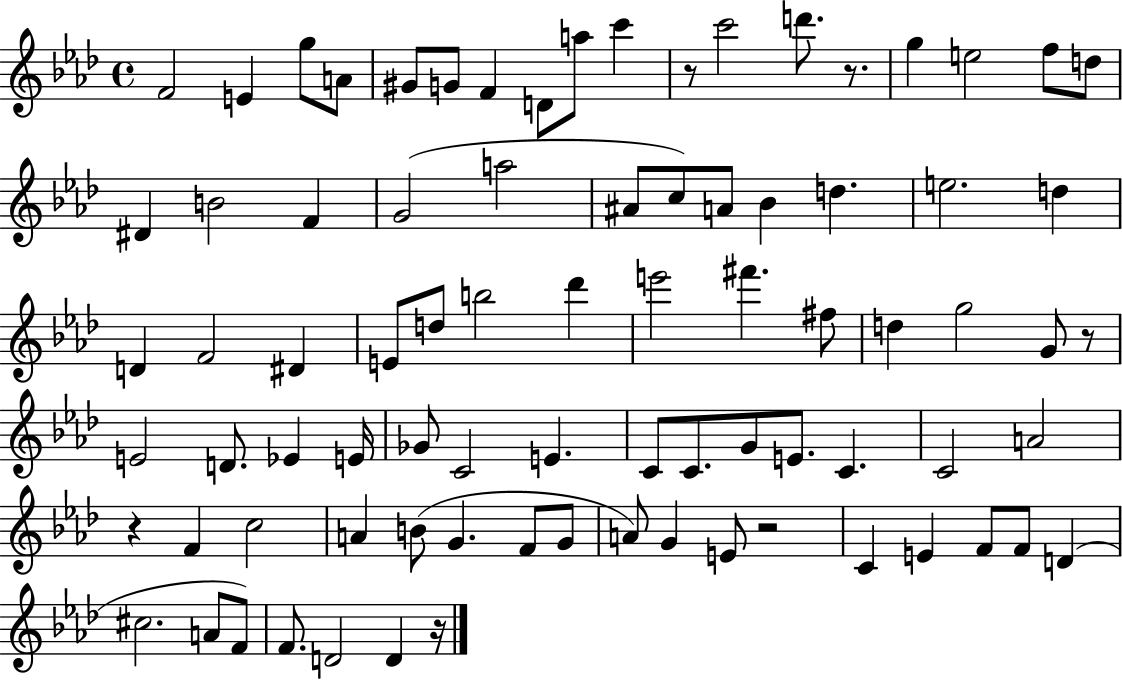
F4/h E4/q G5/e A4/e G#4/e G4/e F4/q D4/e A5/e C6/q R/e C6/h D6/e. R/e. G5/q E5/h F5/e D5/e D#4/q B4/h F4/q G4/h A5/h A#4/e C5/e A4/e Bb4/q D5/q. E5/h. D5/q D4/q F4/h D#4/q E4/e D5/e B5/h Db6/q E6/h F#6/q. F#5/e D5/q G5/h G4/e R/e E4/h D4/e. Eb4/q E4/s Gb4/e C4/h E4/q. C4/e C4/e. G4/e E4/e. C4/q. C4/h A4/h R/q F4/q C5/h A4/q B4/e G4/q. F4/e G4/e A4/e G4/q E4/e R/h C4/q E4/q F4/e F4/e D4/q C#5/h. A4/e F4/e F4/e. D4/h D4/q R/s